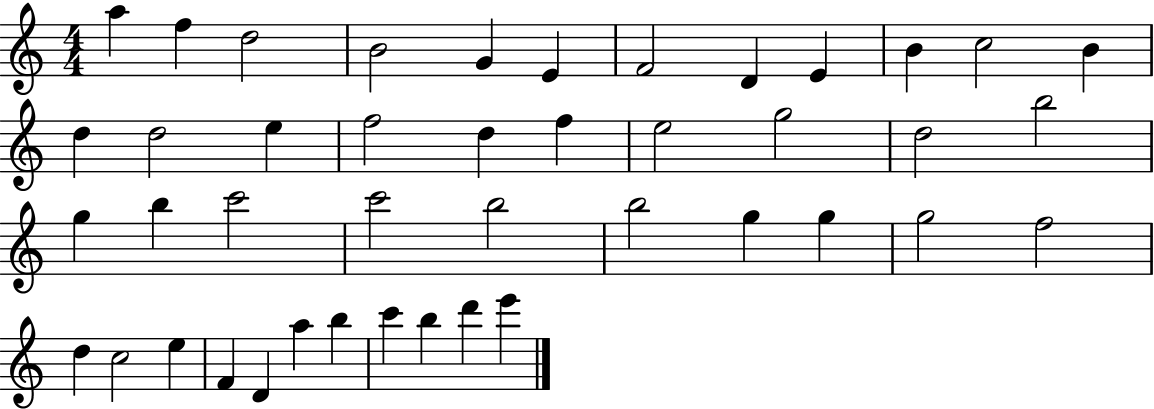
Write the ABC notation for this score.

X:1
T:
M:4/4
L:1/8
K:C
a2 f2 d4 | B4 G2 E2 | F4 D2 E2 | B2 c4 B2 |
d2 d4 e2 | f4 d2 f2 | e4 g4 | d4 b4 |
g2 b2 c'4 | c'4 b4 | b4 g2 g2 | g4 f4 |
d2 c4 e2 | F2 D2 a2 b2 | c'2 b2 d'2 e'2 |]